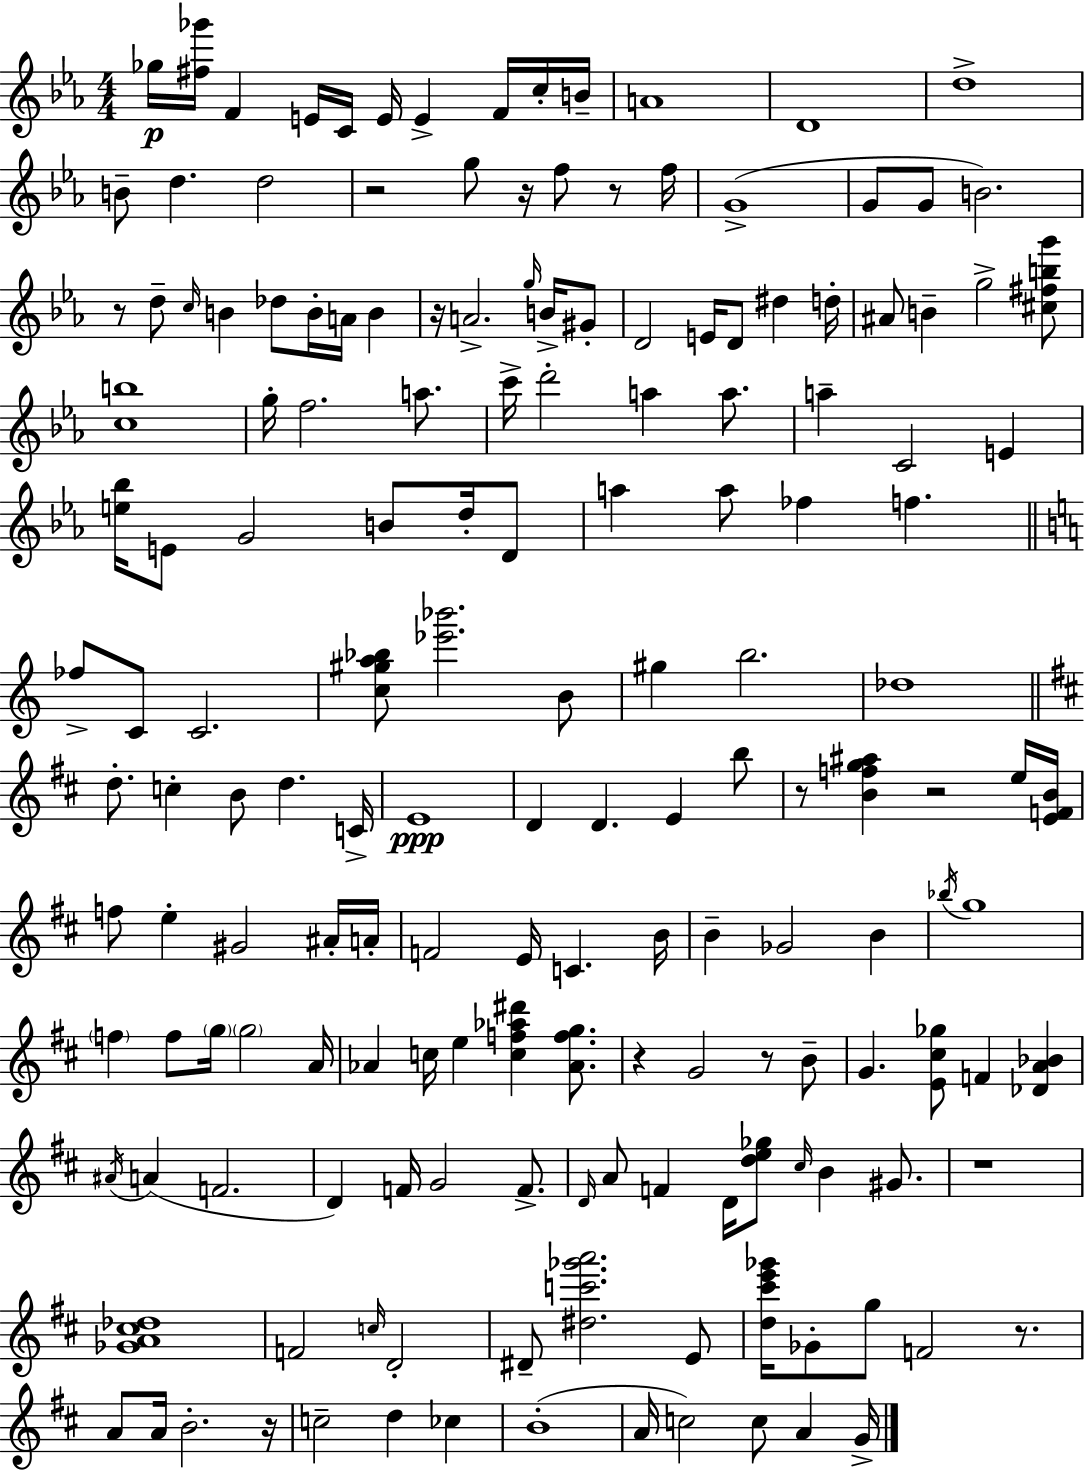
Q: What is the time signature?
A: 4/4